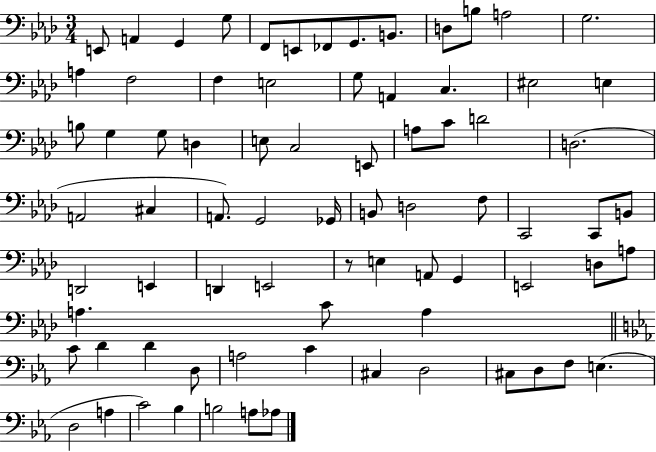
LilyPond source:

{
  \clef bass
  \numericTimeSignature
  \time 3/4
  \key aes \major
  e,8 a,4 g,4 g8 | f,8 e,8 fes,8 g,8. b,8. | d8 b8 a2 | g2. | \break a4 f2 | f4 e2 | g8 a,4 c4. | eis2 e4 | \break b8 g4 g8 d4 | e8 c2 e,8 | a8 c'8 d'2 | d2.( | \break a,2 cis4 | a,8.) g,2 ges,16 | b,8 d2 f8 | c,2 c,8 b,8 | \break d,2 e,4 | d,4 e,2 | r8 e4 a,8 g,4 | e,2 d8 a8 | \break a4. c'8 a4 | \bar "||" \break \key ees \major c'8 d'4 d'4 d8 | a2 c'4 | cis4 d2 | cis8 d8 f8 e4.( | \break d2 a4 | c'2) bes4 | b2 a8 aes8 | \bar "|."
}